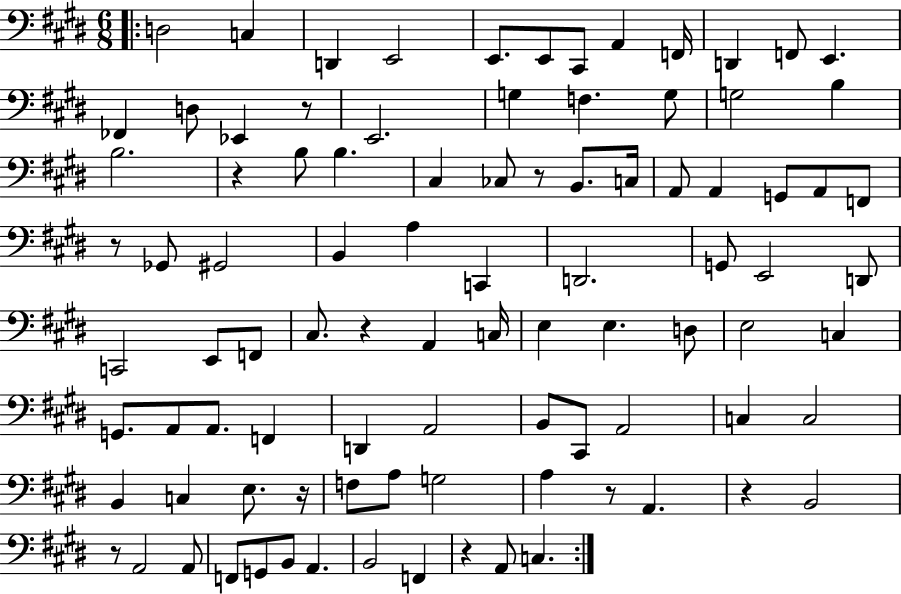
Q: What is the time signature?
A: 6/8